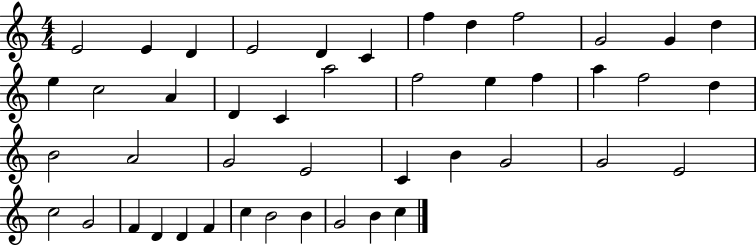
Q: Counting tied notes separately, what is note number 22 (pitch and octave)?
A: A5